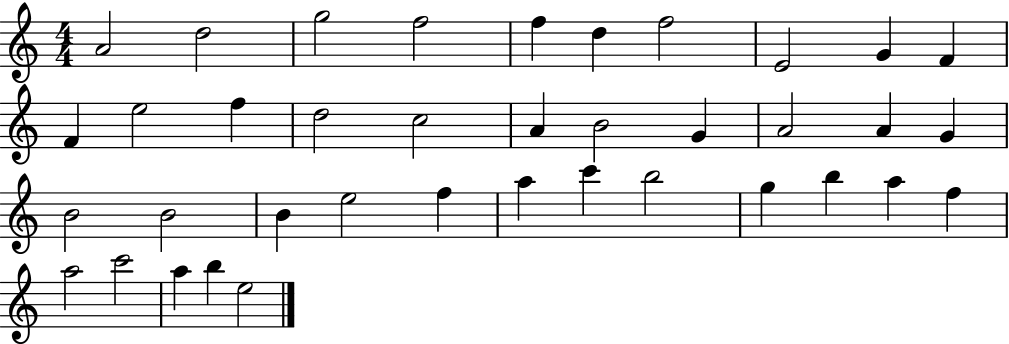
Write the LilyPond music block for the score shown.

{
  \clef treble
  \numericTimeSignature
  \time 4/4
  \key c \major
  a'2 d''2 | g''2 f''2 | f''4 d''4 f''2 | e'2 g'4 f'4 | \break f'4 e''2 f''4 | d''2 c''2 | a'4 b'2 g'4 | a'2 a'4 g'4 | \break b'2 b'2 | b'4 e''2 f''4 | a''4 c'''4 b''2 | g''4 b''4 a''4 f''4 | \break a''2 c'''2 | a''4 b''4 e''2 | \bar "|."
}